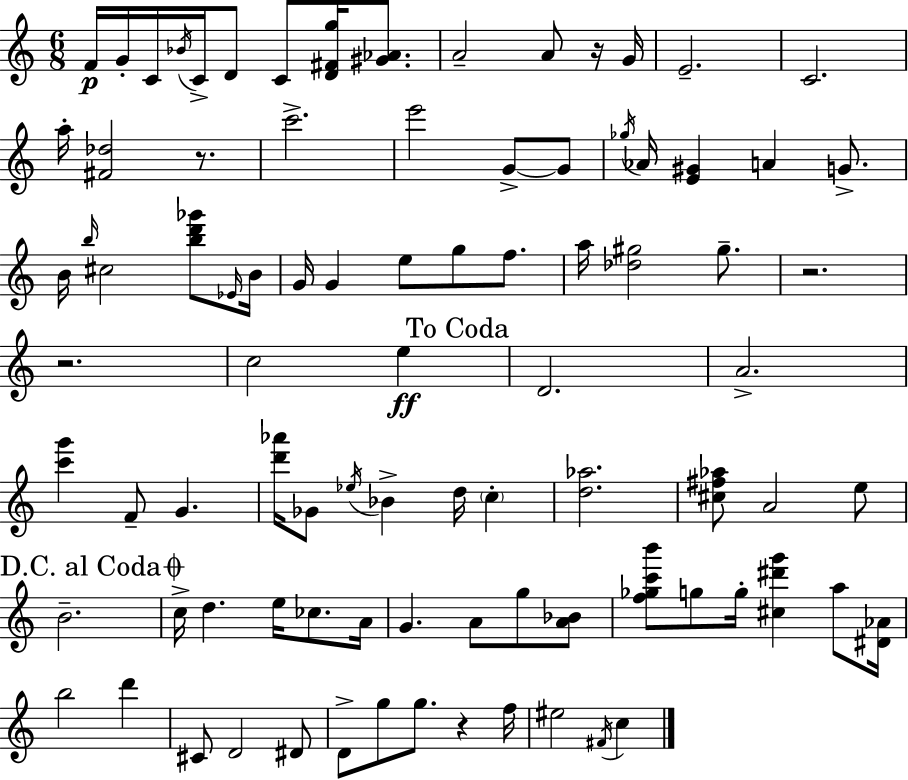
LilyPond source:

{
  \clef treble
  \numericTimeSignature
  \time 6/8
  \key c \major
  f'16\p g'16-. c'16 \acciaccatura { bes'16 } c'16-> d'8 c'8 <d' fis' g''>16 <gis' aes'>8. | a'2-- a'8 r16 g'16 | e'2.-- | c'2. | \break a''16-. <fis' des''>2 r8. | c'''2.-> | e'''2 g'8->~ g'8 | \acciaccatura { ges''16 } aes'16 <e' gis'>4 a'4 g'8.-> | \break b'16 \grace { b''16 } cis''2 <b'' d''' ges'''>8 \grace { ees'16 } b'16 | g'16 g'4 e''8 g''8 f''8. | a''16 <des'' gis''>2 gis''8.-- | r2. | \break r2. | c''2 e''4\ff | \once \override Score.RehearsalMark.break-visibility = #begin-of-line-invisible \once \override Score.RehearsalMark.self-alignment-X = #RIGHT \mark "To Coda" d'2. | a'2.-> | \break <c''' g'''>4 f'8-- g'4. | <d''' aes'''>16 ges'8 \acciaccatura { ees''16 } bes'4-> d''16 \parenthesize c''4-. | <d'' aes''>2. | <cis'' fis'' aes''>8 a'2 e''8 | \break b'2.-- | \once \override Score.RehearsalMark.break-visibility = #begin-of-line-invisible \once \override Score.RehearsalMark.self-alignment-X = #RIGHT \mark "D.C. al Coda" <>^\markup { \musicglyph "scripts.coda" } c''16-> d''4. e''16 ces''8. a'16 | g'4. a'8 g''8 <a' bes'>8 | <f'' ges'' c''' b'''>8 g''8 g''16-. <cis'' dis''' g'''>4 a''8 <dis' aes'>16 | \break b''2 d'''4 | cis'8 d'2 dis'8 | d'8-> g''8 g''8. r4 f''16 | eis''2 \acciaccatura { fis'16 } c''4 | \break \bar "|."
}